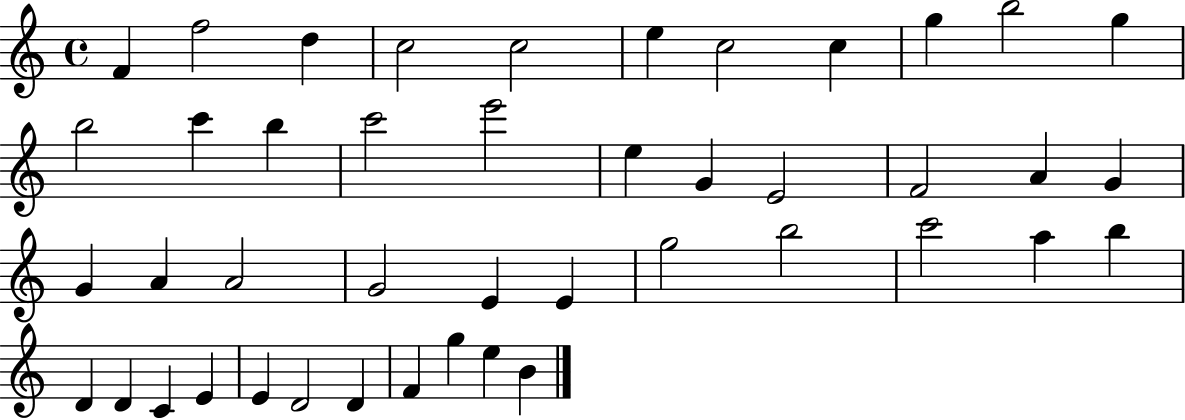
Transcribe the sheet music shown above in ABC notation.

X:1
T:
M:C
L:1/8
K:C
F2 f4 d2 | c4 c4 | e2 c4 c2 | g2 b4 g2 |
b4 c'2 b2 | c'4 e'4 | e2 G2 E4 | F4 A2 G2 |
G2 A2 A4 | G4 E2 E2 | g4 b4 | c'4 a2 b2 |
D2 D2 C2 E2 | E2 D4 D2 | F2 g2 e2 B2 |]